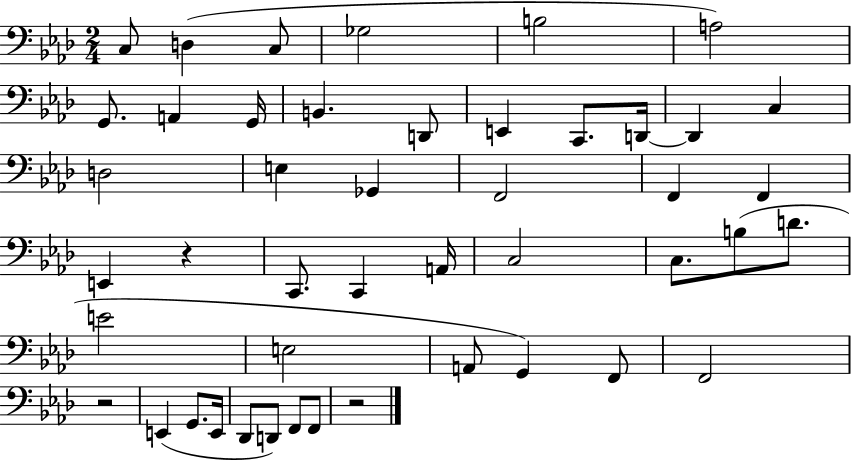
{
  \clef bass
  \numericTimeSignature
  \time 2/4
  \key aes \major
  c8 d4( c8 | ges2 | b2 | a2) | \break g,8. a,4 g,16 | b,4. d,8 | e,4 c,8. d,16~ | d,4 c4 | \break d2 | e4 ges,4 | f,2 | f,4 f,4 | \break e,4 r4 | c,8. c,4 a,16 | c2 | c8. b8( d'8. | \break e'2 | e2 | a,8 g,4) f,8 | f,2 | \break r2 | e,4( g,8. e,16 | des,8 d,8) f,8 f,8 | r2 | \break \bar "|."
}